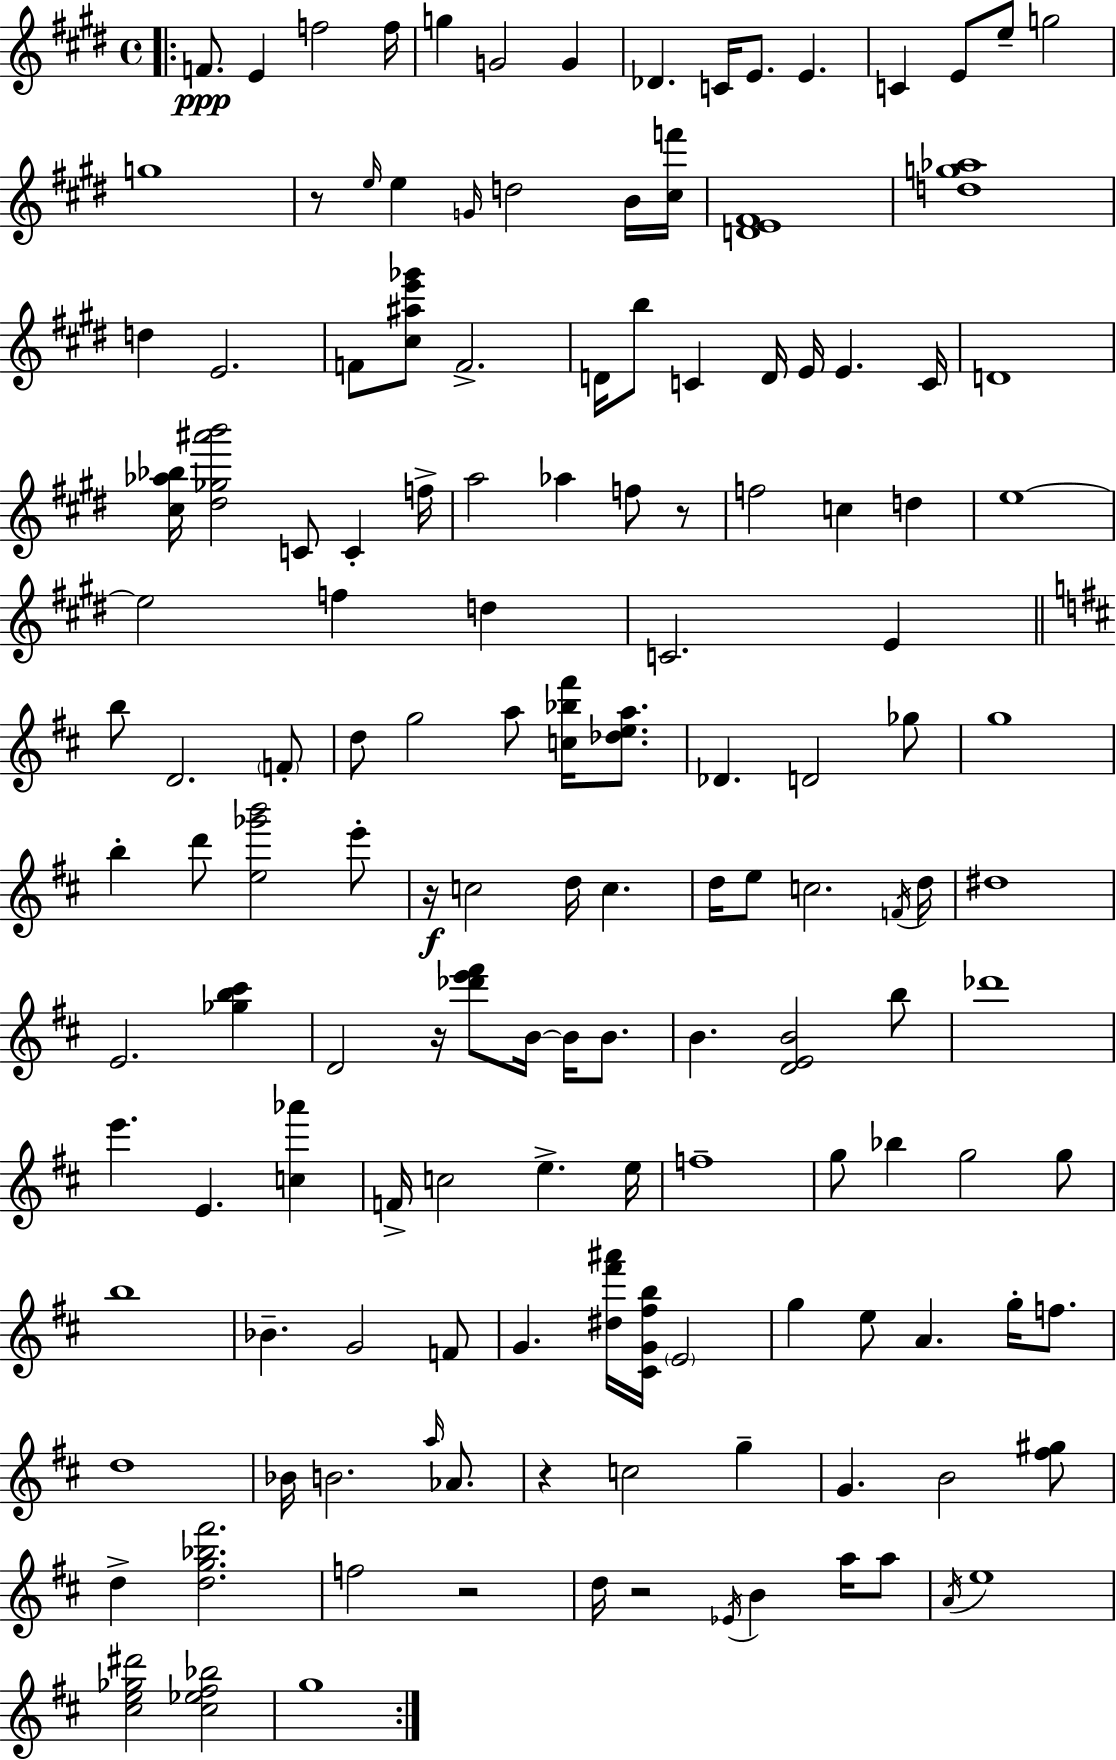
{
  \clef treble
  \time 4/4
  \defaultTimeSignature
  \key e \major
  \repeat volta 2 { \bar ".|:" f'8.\ppp e'4 f''2 f''16 | g''4 g'2 g'4 | des'4. c'16 e'8. e'4. | c'4 e'8 e''8-- g''2 | \break g''1 | r8 \grace { e''16 } e''4 \grace { g'16 } d''2 b'16 <cis'' f'''>16 | <d' e' fis'>1 | <d'' g'' aes''>1 | \break d''4 e'2. | f'8 <cis'' ais'' e''' ges'''>8 f'2.-> | d'16 b''8 c'4 d'16 e'16 e'4. c'16 | d'1 | \break <cis'' aes'' bes''>16 <dis'' ges'' ais''' b'''>2 c'8 c'4-. f''16-> | a''2 aes''4 f''8 r8 | f''2 c''4 d''4 | e''1~ | \break e''2 f''4 d''4 | c'2. e'4 | \bar "||" \break \key d \major b''8 d'2. \parenthesize f'8-. | d''8 g''2 a''8 <c'' bes'' fis'''>16 <des'' e'' a''>8. | des'4. d'2 ges''8 | g''1 | \break b''4-. d'''8 <e'' ges''' b'''>2 e'''8-. | r16\f c''2 d''16 c''4. | d''16 e''8 c''2. \acciaccatura { f'16 } d''16 | dis''1 | \break e'2. <ges'' b'' cis'''>4 | d'2 r16 <des''' e''' fis'''>8 b'16~ b'16 b'8. | b'4. <d' e' b'>2 b''8 | des'''1 | \break e'''4. e'4. <c'' aes'''>4 | f'16-> c''2 e''4.-> e''16 | f''1-- | g''8 bes''4 g''2 g''8 | \break b''1 | bes'4.-- g'2 f'8 | g'4. <dis'' fis''' ais'''>16 <cis' g' fis'' b''>16 \parenthesize e'2 | g''4 e''8 a'4. g''16-. f''8. | \break d''1 | bes'16 b'2. \grace { a''16 } aes'8. | r4 c''2 g''4-- | g'4. b'2 <fis'' gis''>8 | \break d''4-> <d'' g'' bes'' fis'''>2. | f''2 r2 | d''16 r2 \acciaccatura { ees'16 } b'4 a''16 a''8 | \acciaccatura { a'16 } e''1 | \break <cis'' e'' ges'' dis'''>2 <cis'' ees'' fis'' bes''>2 | g''1 | }
}